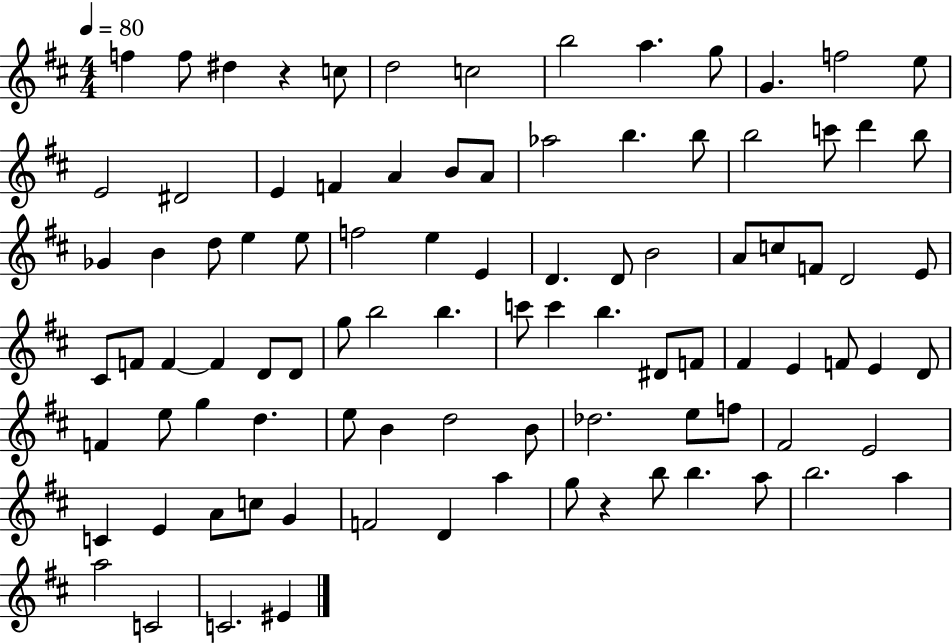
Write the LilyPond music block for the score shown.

{
  \clef treble
  \numericTimeSignature
  \time 4/4
  \key d \major
  \tempo 4 = 80
  f''4 f''8 dis''4 r4 c''8 | d''2 c''2 | b''2 a''4. g''8 | g'4. f''2 e''8 | \break e'2 dis'2 | e'4 f'4 a'4 b'8 a'8 | aes''2 b''4. b''8 | b''2 c'''8 d'''4 b''8 | \break ges'4 b'4 d''8 e''4 e''8 | f''2 e''4 e'4 | d'4. d'8 b'2 | a'8 c''8 f'8 d'2 e'8 | \break cis'8 f'8 f'4~ f'4 d'8 d'8 | g''8 b''2 b''4. | c'''8 c'''4 b''4. dis'8 f'8 | fis'4 e'4 f'8 e'4 d'8 | \break f'4 e''8 g''4 d''4. | e''8 b'4 d''2 b'8 | des''2. e''8 f''8 | fis'2 e'2 | \break c'4 e'4 a'8 c''8 g'4 | f'2 d'4 a''4 | g''8 r4 b''8 b''4. a''8 | b''2. a''4 | \break a''2 c'2 | c'2. eis'4 | \bar "|."
}